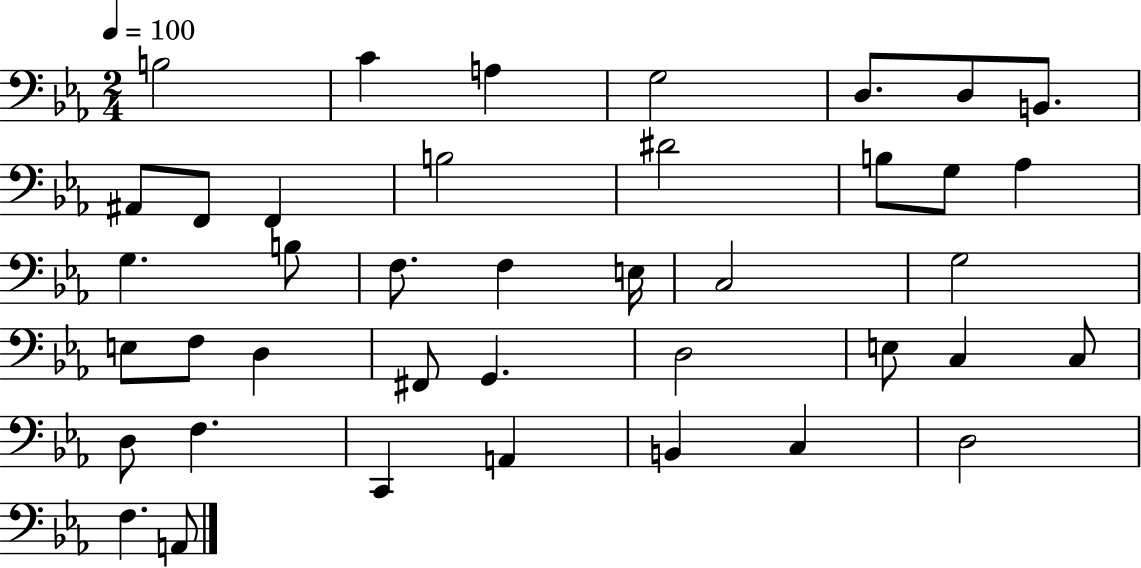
B3/h C4/q A3/q G3/h D3/e. D3/e B2/e. A#2/e F2/e F2/q B3/h D#4/h B3/e G3/e Ab3/q G3/q. B3/e F3/e. F3/q E3/s C3/h G3/h E3/e F3/e D3/q F#2/e G2/q. D3/h E3/e C3/q C3/e D3/e F3/q. C2/q A2/q B2/q C3/q D3/h F3/q. A2/e